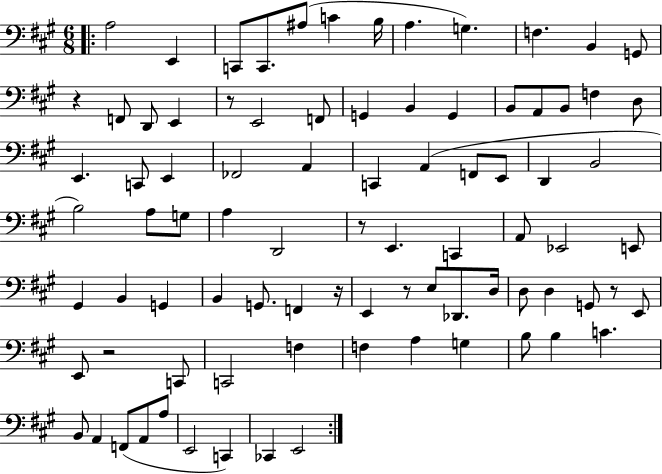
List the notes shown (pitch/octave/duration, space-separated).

A3/h E2/q C2/e C2/e. A#3/e C4/q B3/s A3/q. G3/q. F3/q. B2/q G2/e R/q F2/e D2/e E2/q R/e E2/h F2/e G2/q B2/q G2/q B2/e A2/e B2/e F3/q D3/e E2/q. C2/e E2/q Fb2/h A2/q C2/q A2/q F2/e E2/e D2/q B2/h B3/h A3/e G3/e A3/q D2/h R/e E2/q. C2/q A2/e Eb2/h E2/e G#2/q B2/q G2/q B2/q G2/e. F2/q R/s E2/q R/e E3/e Db2/e. D3/s D3/e D3/q G2/e R/e E2/e E2/e R/h C2/e C2/h F3/q F3/q A3/q G3/q B3/e B3/q C4/q. B2/e A2/q F2/e A2/e A3/e E2/h C2/q Cb2/q E2/h